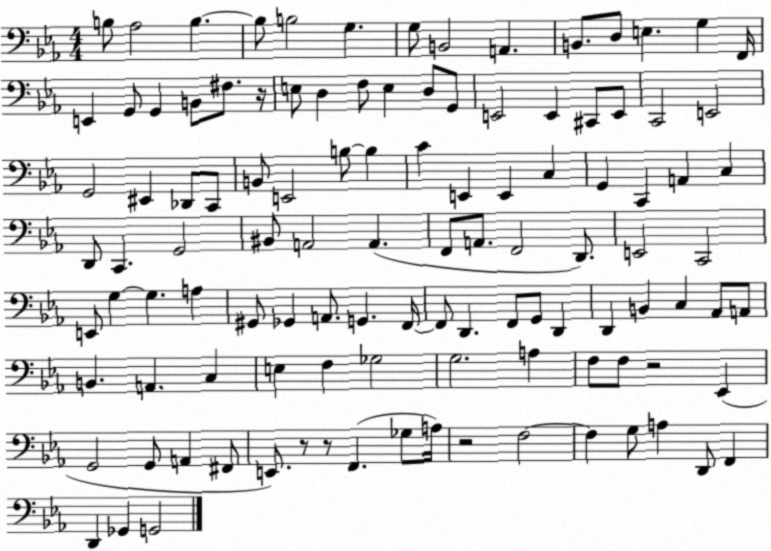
X:1
T:
M:4/4
L:1/8
K:Eb clef=bass
=B, A,4 =B,3- | =B, =B,4 G,3 | G, =B,,4 =A,,3 | =B,,3/2 D, =E,3 G,2 F,,/2 |
=E,,2 G,, G,,2 =B,, ^F,3/2 z/2 | =E, D,2 F, =E,2 D, G,, | =E,,4 =E,,2 ^C,, =E,, | C,,4 =E,,4 |
G,,4 ^E,,2 _D,, C,, | =B,, =E,,4 =B,- =B,2 | C2 =E,,2 =E,,2 C,2 | G,,2 C,,2 =A,,2 C,2 |
D,, C,,3 G,,4 | ^B,, =A,,4 (=A,,3 | F,, =A,,3/2 F,,4 D,,3/2) | =E,,4 C,,4 |
=E,, G,2- G,3 =A,2 | ^G,, _G,,2 =A,,3/2 =G,,3 F,,/2- | F,, D,,3 F,, G,, D,,2 | D,,2 =B,,2 C,2 A,, =A,, |
=B,,3 =A,,3 C,2 | =E,2 F,2 _G,4 | G,6 =A,2 | F, F, z4 (E,,2 |
G,,4 G,, =A,,2 ^F,, | =E,,3/2) z z (F,,3 _G, =A,/2) | z4 F,4- | F,2 G, =A,2 D,, F,,2 |
D,,2 _G,,2 =G,,4 |]